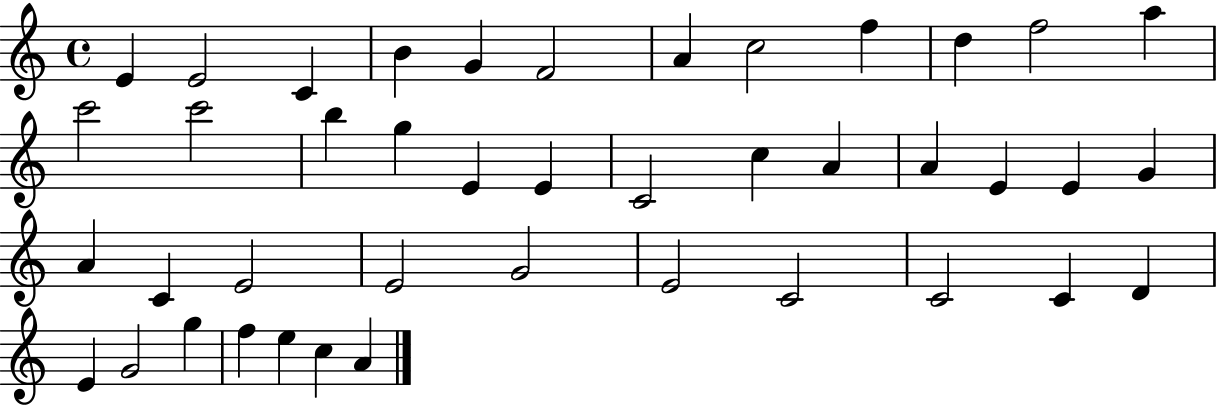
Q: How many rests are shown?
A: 0